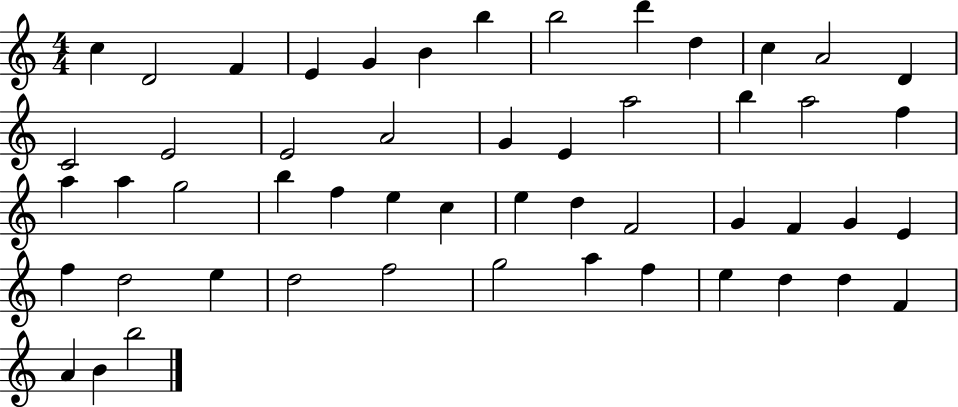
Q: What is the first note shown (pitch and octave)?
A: C5